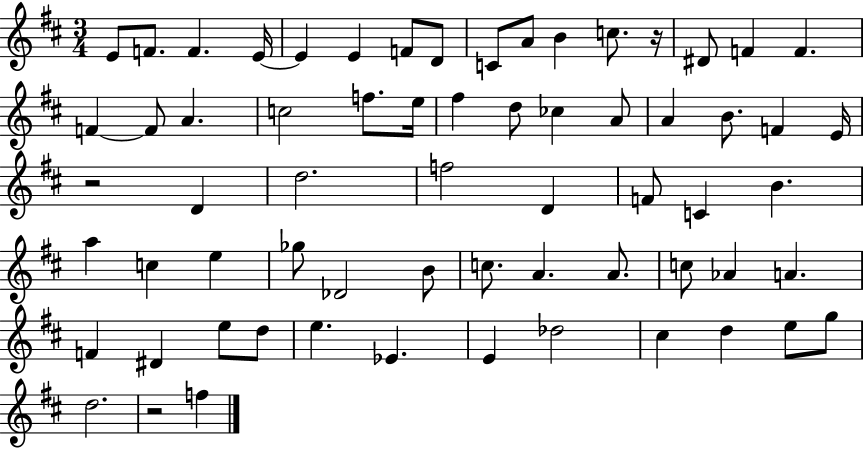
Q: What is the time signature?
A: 3/4